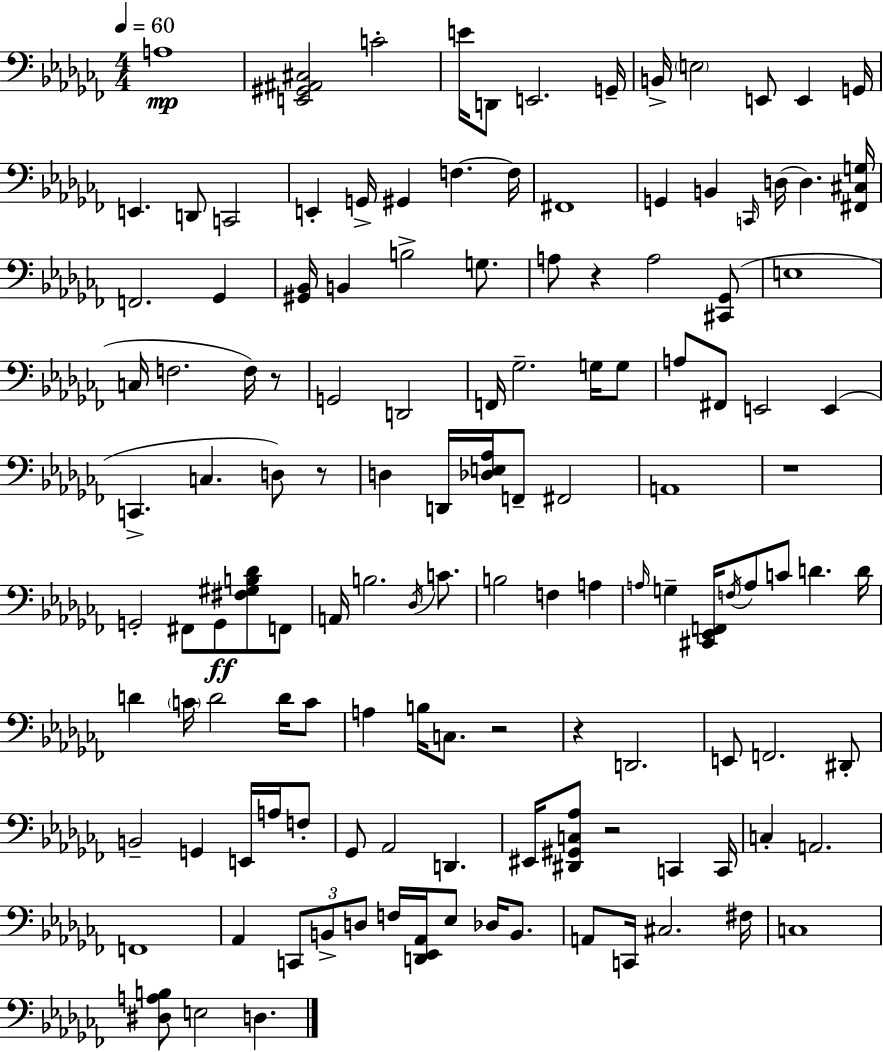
{
  \clef bass
  \numericTimeSignature
  \time 4/4
  \key aes \minor
  \tempo 4 = 60
  a1\mp | <e, gis, ais, cis>2 c'2-. | e'16 d,8 e,2. g,16-- | b,16-> \parenthesize e2 e,8 e,4 g,16 | \break e,4. d,8 c,2 | e,4-. g,16-> gis,4 f4.~ f16 | fis,1 | g,4 b,4 \grace { c,16 }( d16 d4.) <fis, cis g>16 | \break f,2. ges,4 | <gis, bes,>16 b,4 b2-> g8. | a8 r4 a2 <cis, ges,>8( | e1 | \break c16 f2. f16) r8 | g,2 d,2 | f,16 ges2.-- g16 g8 | a8 fis,8 e,2 e,4( | \break c,4.-> c4. d8) r8 | d4 d,16 <des e aes>16 f,8-- fis,2 | a,1 | r1 | \break g,2-. fis,8 g,8\ff <fis gis b des'>8 f,8 | a,16 b2. \acciaccatura { des16 } c'8. | b2 f4 a4 | \grace { a16 } g4-- <cis, ees, f,>16 \acciaccatura { f16 } a8 c'8 d'4. d'16 | \break d'4 \parenthesize c'16 d'2 d'16 c'8 | a4 b16 c8. r2 | r4 d,2. | e,8 f,2. dis,8-. | \break b,2-- g,4 e,16 a16 f8-. | ges,8 aes,2 d,4. | eis,16 <dis, gis, c aes>8 r2 c,4 c,16 | c4-. a,2. | \break f,1 | aes,4 \tuplet 3/2 { c,8 b,8-> d8 } f16 <d, ees, aes,>16 ees8 des16 b,8. | a,8 c,16 cis2. fis16 | c1 | \break <dis a b>8 e2 d4. | \bar "|."
}